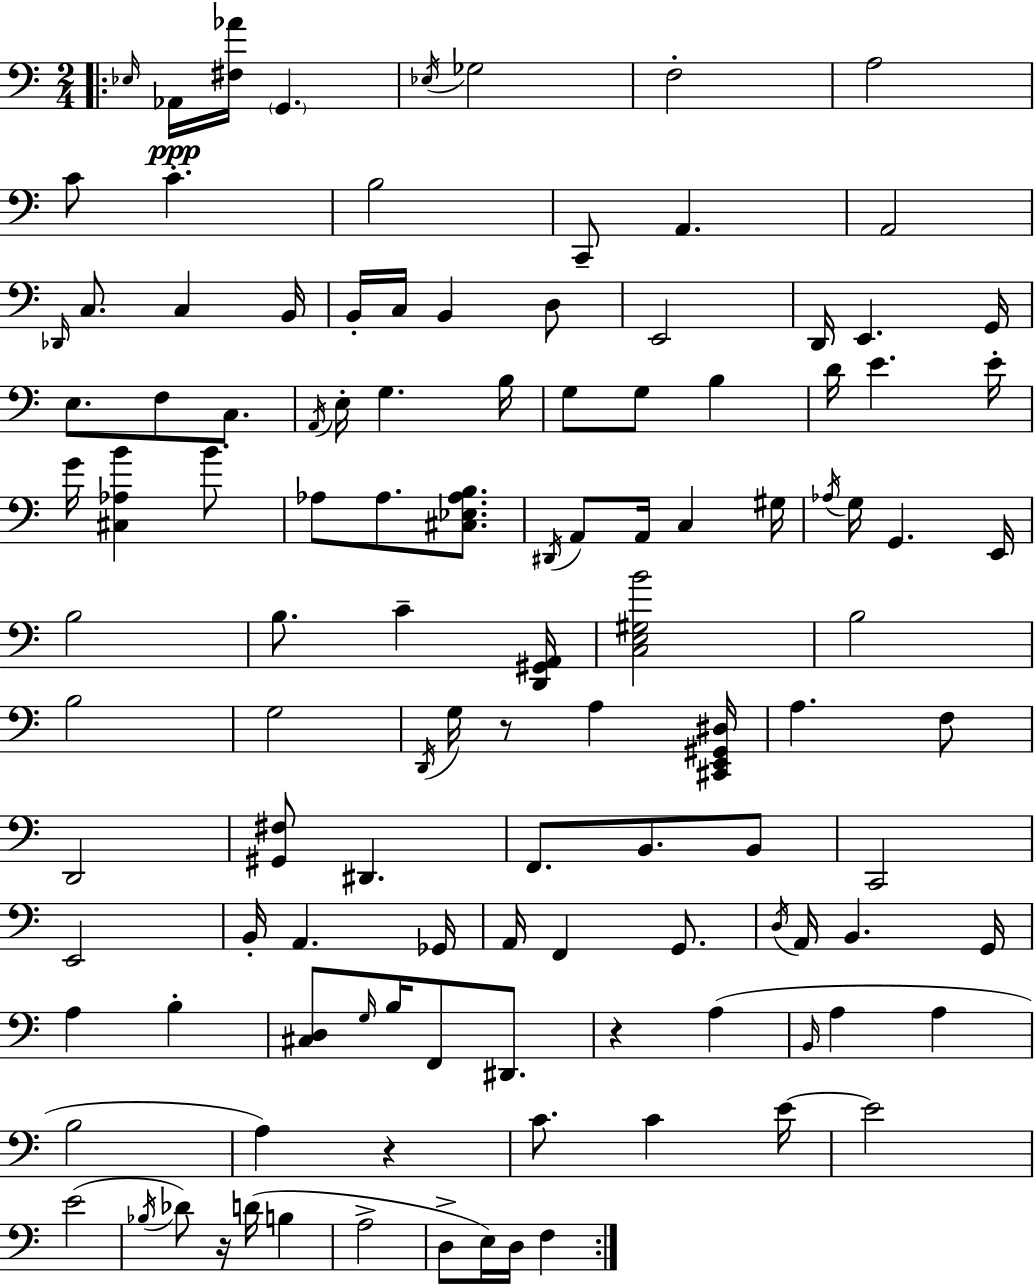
X:1
T:
M:2/4
L:1/8
K:Am clef=bass
|: {_E,/2} !ppp!_A,,/2 [^F,_A]/2 G,,3 | {/_E,/2} _G,4 | .F,4 | A,4 |
C .C3 | B,4 | !tenuto!C,, A,,3 | A,,4 |
{_D,,/2} C,3/2 C,2 B,,/2 | .B,,/2 C,/2 B,,2 D, | E,,4 | D,,/2 E,,3 G,,/2 |
E,3/2 F, C,3/2 | {/A,,/2} .E,/2 G,3 B,/2 | G, G, B,2 | D/2 E3 .E/2 |
G/2 [^C,_A,B]2 B3/2 | _A, _A,3/2 [^C,_E,_A,B,]3/2 | {/^D,,/2} A,, A,,/2 C,2 ^G,/2 | {/_A,/2} G,/2 G,,3 E,,/2 |
B,4 | B,3/2 !tenuto!C2 [D,,^G,,A,,]/2 | [C,E,^G,B]4 | B,4 |
B,4 | G,4 | {/D,,/2} G,/2 z A,2 [^C,,E,,^G,,^D,]/2 | A,3 F, |
D,,4 | [^G,,^F,] ^D,,3 | F,,3/2 B,,3/2 B,, | C,,4 |
E,,4 | .B,,/2 A,,3 _G,,/2 | A,,/2 F,,2 G,,3/2 | {/D,/2} A,,/2 B,,3 G,,/2 |
A,2 .B,2 | [^C,D,] {G,/2} B,/2 F,, ^D,,3/2 | z2 (A,2 | {B,,/2} A,2 A,2 |
B,4 | A,2) z2 | C3/2 C2 E/2- | E4 |
(E4 | {/_B,/2} _D) z/2 (=D/2 =B,2 | !accent!A,4 | !accent!D, E,/2) D,/2 F,2 :|